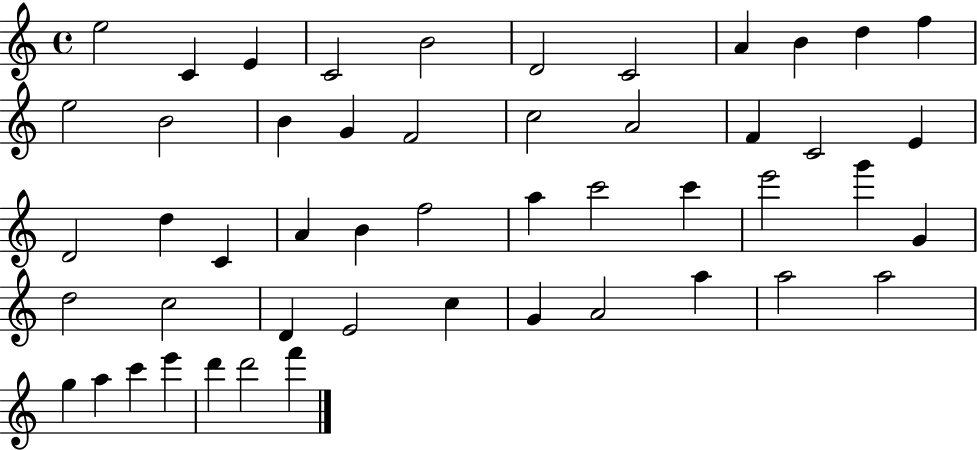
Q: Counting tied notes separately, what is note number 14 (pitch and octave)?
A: B4